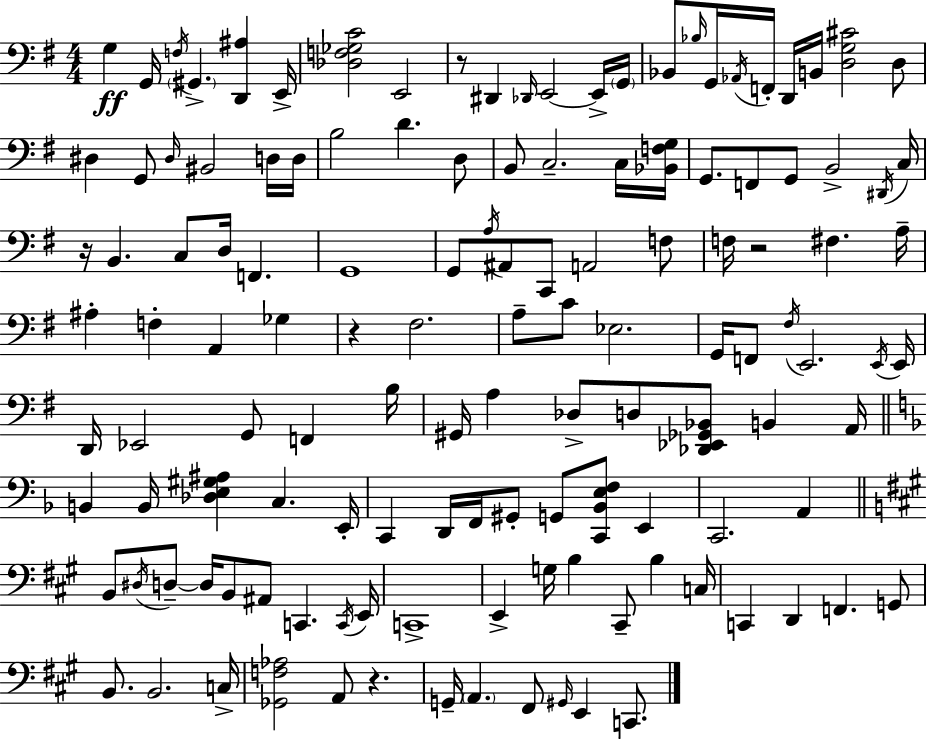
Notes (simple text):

G3/q G2/s {F3/s} G#2/q. [D2,A#3]/q E2/s [Db3,F3,Gb3,C4]/h E2/h R/e D#2/q {Db2/s} E2/h E2/s G2/s Bb2/e {Bb3/s} G2/s {Ab2/s} F2/s D2/s B2/s [D3,G3,C#4]/h D3/e D#3/q G2/e {D#3/s} B#2/h D3/s D3/s B3/h D4/q. D3/e B2/e C3/h. C3/s [Bb2,F3,G3]/s G2/e. F2/e G2/e B2/h {D#2/s} C3/s R/s B2/q. C3/e D3/s F2/q. G2/w G2/e {A3/s} A#2/e C2/e A2/h F3/e F3/s R/h F#3/q. A3/s A#3/q F3/q A2/q Gb3/q R/q F#3/h. A3/e C4/e Eb3/h. G2/s F2/e {F#3/s} E2/h. {E2/s} E2/s D2/s Eb2/h G2/e F2/q B3/s G#2/s A3/q Db3/e D3/e [Db2,Eb2,Gb2,Bb2]/e B2/q A2/s B2/q B2/s [Db3,E3,G#3,A#3]/q C3/q. E2/s C2/q D2/s F2/s G#2/e G2/e [C2,Bb2,E3,F3]/e E2/q C2/h. A2/q B2/e {D#3/s} D3/e D3/s B2/e A#2/e C2/q. {C2/s} E2/s C2/w E2/q G3/s B3/q C#2/e B3/q C3/s C2/q D2/q F2/q. G2/e B2/e. B2/h. C3/s [Gb2,F3,Ab3]/h A2/e R/q. G2/s A2/q. F#2/e {G#2/s} E2/q C2/e.